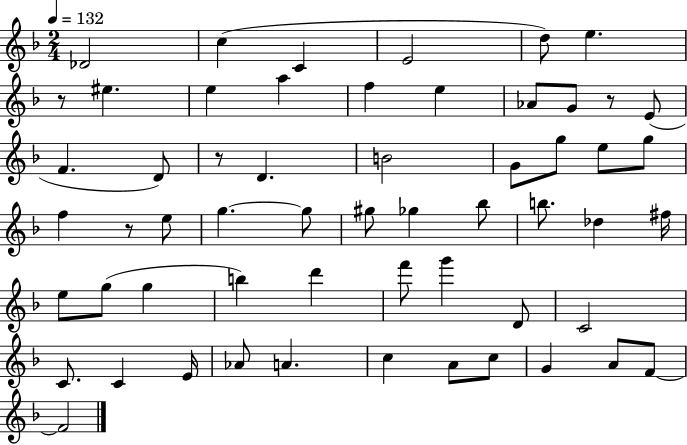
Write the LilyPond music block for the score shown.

{
  \clef treble
  \numericTimeSignature
  \time 2/4
  \key f \major
  \tempo 4 = 132
  des'2 | c''4( c'4 | e'2 | d''8) e''4. | \break r8 eis''4. | e''4 a''4 | f''4 e''4 | aes'8 g'8 r8 e'8( | \break f'4. d'8) | r8 d'4. | b'2 | g'8 g''8 e''8 g''8 | \break f''4 r8 e''8 | g''4.~ g''8 | gis''8 ges''4 bes''8 | b''8. des''4 fis''16 | \break e''8 g''8( g''4 | b''4) d'''4 | f'''8 g'''4 d'8 | c'2 | \break c'8. c'4 e'16 | aes'8 a'4. | c''4 a'8 c''8 | g'4 a'8 f'8~ | \break f'2 | \bar "|."
}